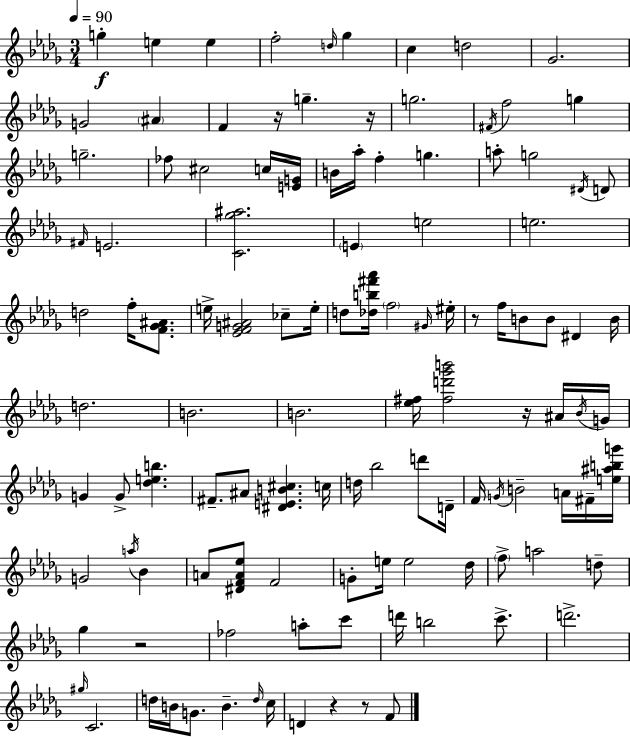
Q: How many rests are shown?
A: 7